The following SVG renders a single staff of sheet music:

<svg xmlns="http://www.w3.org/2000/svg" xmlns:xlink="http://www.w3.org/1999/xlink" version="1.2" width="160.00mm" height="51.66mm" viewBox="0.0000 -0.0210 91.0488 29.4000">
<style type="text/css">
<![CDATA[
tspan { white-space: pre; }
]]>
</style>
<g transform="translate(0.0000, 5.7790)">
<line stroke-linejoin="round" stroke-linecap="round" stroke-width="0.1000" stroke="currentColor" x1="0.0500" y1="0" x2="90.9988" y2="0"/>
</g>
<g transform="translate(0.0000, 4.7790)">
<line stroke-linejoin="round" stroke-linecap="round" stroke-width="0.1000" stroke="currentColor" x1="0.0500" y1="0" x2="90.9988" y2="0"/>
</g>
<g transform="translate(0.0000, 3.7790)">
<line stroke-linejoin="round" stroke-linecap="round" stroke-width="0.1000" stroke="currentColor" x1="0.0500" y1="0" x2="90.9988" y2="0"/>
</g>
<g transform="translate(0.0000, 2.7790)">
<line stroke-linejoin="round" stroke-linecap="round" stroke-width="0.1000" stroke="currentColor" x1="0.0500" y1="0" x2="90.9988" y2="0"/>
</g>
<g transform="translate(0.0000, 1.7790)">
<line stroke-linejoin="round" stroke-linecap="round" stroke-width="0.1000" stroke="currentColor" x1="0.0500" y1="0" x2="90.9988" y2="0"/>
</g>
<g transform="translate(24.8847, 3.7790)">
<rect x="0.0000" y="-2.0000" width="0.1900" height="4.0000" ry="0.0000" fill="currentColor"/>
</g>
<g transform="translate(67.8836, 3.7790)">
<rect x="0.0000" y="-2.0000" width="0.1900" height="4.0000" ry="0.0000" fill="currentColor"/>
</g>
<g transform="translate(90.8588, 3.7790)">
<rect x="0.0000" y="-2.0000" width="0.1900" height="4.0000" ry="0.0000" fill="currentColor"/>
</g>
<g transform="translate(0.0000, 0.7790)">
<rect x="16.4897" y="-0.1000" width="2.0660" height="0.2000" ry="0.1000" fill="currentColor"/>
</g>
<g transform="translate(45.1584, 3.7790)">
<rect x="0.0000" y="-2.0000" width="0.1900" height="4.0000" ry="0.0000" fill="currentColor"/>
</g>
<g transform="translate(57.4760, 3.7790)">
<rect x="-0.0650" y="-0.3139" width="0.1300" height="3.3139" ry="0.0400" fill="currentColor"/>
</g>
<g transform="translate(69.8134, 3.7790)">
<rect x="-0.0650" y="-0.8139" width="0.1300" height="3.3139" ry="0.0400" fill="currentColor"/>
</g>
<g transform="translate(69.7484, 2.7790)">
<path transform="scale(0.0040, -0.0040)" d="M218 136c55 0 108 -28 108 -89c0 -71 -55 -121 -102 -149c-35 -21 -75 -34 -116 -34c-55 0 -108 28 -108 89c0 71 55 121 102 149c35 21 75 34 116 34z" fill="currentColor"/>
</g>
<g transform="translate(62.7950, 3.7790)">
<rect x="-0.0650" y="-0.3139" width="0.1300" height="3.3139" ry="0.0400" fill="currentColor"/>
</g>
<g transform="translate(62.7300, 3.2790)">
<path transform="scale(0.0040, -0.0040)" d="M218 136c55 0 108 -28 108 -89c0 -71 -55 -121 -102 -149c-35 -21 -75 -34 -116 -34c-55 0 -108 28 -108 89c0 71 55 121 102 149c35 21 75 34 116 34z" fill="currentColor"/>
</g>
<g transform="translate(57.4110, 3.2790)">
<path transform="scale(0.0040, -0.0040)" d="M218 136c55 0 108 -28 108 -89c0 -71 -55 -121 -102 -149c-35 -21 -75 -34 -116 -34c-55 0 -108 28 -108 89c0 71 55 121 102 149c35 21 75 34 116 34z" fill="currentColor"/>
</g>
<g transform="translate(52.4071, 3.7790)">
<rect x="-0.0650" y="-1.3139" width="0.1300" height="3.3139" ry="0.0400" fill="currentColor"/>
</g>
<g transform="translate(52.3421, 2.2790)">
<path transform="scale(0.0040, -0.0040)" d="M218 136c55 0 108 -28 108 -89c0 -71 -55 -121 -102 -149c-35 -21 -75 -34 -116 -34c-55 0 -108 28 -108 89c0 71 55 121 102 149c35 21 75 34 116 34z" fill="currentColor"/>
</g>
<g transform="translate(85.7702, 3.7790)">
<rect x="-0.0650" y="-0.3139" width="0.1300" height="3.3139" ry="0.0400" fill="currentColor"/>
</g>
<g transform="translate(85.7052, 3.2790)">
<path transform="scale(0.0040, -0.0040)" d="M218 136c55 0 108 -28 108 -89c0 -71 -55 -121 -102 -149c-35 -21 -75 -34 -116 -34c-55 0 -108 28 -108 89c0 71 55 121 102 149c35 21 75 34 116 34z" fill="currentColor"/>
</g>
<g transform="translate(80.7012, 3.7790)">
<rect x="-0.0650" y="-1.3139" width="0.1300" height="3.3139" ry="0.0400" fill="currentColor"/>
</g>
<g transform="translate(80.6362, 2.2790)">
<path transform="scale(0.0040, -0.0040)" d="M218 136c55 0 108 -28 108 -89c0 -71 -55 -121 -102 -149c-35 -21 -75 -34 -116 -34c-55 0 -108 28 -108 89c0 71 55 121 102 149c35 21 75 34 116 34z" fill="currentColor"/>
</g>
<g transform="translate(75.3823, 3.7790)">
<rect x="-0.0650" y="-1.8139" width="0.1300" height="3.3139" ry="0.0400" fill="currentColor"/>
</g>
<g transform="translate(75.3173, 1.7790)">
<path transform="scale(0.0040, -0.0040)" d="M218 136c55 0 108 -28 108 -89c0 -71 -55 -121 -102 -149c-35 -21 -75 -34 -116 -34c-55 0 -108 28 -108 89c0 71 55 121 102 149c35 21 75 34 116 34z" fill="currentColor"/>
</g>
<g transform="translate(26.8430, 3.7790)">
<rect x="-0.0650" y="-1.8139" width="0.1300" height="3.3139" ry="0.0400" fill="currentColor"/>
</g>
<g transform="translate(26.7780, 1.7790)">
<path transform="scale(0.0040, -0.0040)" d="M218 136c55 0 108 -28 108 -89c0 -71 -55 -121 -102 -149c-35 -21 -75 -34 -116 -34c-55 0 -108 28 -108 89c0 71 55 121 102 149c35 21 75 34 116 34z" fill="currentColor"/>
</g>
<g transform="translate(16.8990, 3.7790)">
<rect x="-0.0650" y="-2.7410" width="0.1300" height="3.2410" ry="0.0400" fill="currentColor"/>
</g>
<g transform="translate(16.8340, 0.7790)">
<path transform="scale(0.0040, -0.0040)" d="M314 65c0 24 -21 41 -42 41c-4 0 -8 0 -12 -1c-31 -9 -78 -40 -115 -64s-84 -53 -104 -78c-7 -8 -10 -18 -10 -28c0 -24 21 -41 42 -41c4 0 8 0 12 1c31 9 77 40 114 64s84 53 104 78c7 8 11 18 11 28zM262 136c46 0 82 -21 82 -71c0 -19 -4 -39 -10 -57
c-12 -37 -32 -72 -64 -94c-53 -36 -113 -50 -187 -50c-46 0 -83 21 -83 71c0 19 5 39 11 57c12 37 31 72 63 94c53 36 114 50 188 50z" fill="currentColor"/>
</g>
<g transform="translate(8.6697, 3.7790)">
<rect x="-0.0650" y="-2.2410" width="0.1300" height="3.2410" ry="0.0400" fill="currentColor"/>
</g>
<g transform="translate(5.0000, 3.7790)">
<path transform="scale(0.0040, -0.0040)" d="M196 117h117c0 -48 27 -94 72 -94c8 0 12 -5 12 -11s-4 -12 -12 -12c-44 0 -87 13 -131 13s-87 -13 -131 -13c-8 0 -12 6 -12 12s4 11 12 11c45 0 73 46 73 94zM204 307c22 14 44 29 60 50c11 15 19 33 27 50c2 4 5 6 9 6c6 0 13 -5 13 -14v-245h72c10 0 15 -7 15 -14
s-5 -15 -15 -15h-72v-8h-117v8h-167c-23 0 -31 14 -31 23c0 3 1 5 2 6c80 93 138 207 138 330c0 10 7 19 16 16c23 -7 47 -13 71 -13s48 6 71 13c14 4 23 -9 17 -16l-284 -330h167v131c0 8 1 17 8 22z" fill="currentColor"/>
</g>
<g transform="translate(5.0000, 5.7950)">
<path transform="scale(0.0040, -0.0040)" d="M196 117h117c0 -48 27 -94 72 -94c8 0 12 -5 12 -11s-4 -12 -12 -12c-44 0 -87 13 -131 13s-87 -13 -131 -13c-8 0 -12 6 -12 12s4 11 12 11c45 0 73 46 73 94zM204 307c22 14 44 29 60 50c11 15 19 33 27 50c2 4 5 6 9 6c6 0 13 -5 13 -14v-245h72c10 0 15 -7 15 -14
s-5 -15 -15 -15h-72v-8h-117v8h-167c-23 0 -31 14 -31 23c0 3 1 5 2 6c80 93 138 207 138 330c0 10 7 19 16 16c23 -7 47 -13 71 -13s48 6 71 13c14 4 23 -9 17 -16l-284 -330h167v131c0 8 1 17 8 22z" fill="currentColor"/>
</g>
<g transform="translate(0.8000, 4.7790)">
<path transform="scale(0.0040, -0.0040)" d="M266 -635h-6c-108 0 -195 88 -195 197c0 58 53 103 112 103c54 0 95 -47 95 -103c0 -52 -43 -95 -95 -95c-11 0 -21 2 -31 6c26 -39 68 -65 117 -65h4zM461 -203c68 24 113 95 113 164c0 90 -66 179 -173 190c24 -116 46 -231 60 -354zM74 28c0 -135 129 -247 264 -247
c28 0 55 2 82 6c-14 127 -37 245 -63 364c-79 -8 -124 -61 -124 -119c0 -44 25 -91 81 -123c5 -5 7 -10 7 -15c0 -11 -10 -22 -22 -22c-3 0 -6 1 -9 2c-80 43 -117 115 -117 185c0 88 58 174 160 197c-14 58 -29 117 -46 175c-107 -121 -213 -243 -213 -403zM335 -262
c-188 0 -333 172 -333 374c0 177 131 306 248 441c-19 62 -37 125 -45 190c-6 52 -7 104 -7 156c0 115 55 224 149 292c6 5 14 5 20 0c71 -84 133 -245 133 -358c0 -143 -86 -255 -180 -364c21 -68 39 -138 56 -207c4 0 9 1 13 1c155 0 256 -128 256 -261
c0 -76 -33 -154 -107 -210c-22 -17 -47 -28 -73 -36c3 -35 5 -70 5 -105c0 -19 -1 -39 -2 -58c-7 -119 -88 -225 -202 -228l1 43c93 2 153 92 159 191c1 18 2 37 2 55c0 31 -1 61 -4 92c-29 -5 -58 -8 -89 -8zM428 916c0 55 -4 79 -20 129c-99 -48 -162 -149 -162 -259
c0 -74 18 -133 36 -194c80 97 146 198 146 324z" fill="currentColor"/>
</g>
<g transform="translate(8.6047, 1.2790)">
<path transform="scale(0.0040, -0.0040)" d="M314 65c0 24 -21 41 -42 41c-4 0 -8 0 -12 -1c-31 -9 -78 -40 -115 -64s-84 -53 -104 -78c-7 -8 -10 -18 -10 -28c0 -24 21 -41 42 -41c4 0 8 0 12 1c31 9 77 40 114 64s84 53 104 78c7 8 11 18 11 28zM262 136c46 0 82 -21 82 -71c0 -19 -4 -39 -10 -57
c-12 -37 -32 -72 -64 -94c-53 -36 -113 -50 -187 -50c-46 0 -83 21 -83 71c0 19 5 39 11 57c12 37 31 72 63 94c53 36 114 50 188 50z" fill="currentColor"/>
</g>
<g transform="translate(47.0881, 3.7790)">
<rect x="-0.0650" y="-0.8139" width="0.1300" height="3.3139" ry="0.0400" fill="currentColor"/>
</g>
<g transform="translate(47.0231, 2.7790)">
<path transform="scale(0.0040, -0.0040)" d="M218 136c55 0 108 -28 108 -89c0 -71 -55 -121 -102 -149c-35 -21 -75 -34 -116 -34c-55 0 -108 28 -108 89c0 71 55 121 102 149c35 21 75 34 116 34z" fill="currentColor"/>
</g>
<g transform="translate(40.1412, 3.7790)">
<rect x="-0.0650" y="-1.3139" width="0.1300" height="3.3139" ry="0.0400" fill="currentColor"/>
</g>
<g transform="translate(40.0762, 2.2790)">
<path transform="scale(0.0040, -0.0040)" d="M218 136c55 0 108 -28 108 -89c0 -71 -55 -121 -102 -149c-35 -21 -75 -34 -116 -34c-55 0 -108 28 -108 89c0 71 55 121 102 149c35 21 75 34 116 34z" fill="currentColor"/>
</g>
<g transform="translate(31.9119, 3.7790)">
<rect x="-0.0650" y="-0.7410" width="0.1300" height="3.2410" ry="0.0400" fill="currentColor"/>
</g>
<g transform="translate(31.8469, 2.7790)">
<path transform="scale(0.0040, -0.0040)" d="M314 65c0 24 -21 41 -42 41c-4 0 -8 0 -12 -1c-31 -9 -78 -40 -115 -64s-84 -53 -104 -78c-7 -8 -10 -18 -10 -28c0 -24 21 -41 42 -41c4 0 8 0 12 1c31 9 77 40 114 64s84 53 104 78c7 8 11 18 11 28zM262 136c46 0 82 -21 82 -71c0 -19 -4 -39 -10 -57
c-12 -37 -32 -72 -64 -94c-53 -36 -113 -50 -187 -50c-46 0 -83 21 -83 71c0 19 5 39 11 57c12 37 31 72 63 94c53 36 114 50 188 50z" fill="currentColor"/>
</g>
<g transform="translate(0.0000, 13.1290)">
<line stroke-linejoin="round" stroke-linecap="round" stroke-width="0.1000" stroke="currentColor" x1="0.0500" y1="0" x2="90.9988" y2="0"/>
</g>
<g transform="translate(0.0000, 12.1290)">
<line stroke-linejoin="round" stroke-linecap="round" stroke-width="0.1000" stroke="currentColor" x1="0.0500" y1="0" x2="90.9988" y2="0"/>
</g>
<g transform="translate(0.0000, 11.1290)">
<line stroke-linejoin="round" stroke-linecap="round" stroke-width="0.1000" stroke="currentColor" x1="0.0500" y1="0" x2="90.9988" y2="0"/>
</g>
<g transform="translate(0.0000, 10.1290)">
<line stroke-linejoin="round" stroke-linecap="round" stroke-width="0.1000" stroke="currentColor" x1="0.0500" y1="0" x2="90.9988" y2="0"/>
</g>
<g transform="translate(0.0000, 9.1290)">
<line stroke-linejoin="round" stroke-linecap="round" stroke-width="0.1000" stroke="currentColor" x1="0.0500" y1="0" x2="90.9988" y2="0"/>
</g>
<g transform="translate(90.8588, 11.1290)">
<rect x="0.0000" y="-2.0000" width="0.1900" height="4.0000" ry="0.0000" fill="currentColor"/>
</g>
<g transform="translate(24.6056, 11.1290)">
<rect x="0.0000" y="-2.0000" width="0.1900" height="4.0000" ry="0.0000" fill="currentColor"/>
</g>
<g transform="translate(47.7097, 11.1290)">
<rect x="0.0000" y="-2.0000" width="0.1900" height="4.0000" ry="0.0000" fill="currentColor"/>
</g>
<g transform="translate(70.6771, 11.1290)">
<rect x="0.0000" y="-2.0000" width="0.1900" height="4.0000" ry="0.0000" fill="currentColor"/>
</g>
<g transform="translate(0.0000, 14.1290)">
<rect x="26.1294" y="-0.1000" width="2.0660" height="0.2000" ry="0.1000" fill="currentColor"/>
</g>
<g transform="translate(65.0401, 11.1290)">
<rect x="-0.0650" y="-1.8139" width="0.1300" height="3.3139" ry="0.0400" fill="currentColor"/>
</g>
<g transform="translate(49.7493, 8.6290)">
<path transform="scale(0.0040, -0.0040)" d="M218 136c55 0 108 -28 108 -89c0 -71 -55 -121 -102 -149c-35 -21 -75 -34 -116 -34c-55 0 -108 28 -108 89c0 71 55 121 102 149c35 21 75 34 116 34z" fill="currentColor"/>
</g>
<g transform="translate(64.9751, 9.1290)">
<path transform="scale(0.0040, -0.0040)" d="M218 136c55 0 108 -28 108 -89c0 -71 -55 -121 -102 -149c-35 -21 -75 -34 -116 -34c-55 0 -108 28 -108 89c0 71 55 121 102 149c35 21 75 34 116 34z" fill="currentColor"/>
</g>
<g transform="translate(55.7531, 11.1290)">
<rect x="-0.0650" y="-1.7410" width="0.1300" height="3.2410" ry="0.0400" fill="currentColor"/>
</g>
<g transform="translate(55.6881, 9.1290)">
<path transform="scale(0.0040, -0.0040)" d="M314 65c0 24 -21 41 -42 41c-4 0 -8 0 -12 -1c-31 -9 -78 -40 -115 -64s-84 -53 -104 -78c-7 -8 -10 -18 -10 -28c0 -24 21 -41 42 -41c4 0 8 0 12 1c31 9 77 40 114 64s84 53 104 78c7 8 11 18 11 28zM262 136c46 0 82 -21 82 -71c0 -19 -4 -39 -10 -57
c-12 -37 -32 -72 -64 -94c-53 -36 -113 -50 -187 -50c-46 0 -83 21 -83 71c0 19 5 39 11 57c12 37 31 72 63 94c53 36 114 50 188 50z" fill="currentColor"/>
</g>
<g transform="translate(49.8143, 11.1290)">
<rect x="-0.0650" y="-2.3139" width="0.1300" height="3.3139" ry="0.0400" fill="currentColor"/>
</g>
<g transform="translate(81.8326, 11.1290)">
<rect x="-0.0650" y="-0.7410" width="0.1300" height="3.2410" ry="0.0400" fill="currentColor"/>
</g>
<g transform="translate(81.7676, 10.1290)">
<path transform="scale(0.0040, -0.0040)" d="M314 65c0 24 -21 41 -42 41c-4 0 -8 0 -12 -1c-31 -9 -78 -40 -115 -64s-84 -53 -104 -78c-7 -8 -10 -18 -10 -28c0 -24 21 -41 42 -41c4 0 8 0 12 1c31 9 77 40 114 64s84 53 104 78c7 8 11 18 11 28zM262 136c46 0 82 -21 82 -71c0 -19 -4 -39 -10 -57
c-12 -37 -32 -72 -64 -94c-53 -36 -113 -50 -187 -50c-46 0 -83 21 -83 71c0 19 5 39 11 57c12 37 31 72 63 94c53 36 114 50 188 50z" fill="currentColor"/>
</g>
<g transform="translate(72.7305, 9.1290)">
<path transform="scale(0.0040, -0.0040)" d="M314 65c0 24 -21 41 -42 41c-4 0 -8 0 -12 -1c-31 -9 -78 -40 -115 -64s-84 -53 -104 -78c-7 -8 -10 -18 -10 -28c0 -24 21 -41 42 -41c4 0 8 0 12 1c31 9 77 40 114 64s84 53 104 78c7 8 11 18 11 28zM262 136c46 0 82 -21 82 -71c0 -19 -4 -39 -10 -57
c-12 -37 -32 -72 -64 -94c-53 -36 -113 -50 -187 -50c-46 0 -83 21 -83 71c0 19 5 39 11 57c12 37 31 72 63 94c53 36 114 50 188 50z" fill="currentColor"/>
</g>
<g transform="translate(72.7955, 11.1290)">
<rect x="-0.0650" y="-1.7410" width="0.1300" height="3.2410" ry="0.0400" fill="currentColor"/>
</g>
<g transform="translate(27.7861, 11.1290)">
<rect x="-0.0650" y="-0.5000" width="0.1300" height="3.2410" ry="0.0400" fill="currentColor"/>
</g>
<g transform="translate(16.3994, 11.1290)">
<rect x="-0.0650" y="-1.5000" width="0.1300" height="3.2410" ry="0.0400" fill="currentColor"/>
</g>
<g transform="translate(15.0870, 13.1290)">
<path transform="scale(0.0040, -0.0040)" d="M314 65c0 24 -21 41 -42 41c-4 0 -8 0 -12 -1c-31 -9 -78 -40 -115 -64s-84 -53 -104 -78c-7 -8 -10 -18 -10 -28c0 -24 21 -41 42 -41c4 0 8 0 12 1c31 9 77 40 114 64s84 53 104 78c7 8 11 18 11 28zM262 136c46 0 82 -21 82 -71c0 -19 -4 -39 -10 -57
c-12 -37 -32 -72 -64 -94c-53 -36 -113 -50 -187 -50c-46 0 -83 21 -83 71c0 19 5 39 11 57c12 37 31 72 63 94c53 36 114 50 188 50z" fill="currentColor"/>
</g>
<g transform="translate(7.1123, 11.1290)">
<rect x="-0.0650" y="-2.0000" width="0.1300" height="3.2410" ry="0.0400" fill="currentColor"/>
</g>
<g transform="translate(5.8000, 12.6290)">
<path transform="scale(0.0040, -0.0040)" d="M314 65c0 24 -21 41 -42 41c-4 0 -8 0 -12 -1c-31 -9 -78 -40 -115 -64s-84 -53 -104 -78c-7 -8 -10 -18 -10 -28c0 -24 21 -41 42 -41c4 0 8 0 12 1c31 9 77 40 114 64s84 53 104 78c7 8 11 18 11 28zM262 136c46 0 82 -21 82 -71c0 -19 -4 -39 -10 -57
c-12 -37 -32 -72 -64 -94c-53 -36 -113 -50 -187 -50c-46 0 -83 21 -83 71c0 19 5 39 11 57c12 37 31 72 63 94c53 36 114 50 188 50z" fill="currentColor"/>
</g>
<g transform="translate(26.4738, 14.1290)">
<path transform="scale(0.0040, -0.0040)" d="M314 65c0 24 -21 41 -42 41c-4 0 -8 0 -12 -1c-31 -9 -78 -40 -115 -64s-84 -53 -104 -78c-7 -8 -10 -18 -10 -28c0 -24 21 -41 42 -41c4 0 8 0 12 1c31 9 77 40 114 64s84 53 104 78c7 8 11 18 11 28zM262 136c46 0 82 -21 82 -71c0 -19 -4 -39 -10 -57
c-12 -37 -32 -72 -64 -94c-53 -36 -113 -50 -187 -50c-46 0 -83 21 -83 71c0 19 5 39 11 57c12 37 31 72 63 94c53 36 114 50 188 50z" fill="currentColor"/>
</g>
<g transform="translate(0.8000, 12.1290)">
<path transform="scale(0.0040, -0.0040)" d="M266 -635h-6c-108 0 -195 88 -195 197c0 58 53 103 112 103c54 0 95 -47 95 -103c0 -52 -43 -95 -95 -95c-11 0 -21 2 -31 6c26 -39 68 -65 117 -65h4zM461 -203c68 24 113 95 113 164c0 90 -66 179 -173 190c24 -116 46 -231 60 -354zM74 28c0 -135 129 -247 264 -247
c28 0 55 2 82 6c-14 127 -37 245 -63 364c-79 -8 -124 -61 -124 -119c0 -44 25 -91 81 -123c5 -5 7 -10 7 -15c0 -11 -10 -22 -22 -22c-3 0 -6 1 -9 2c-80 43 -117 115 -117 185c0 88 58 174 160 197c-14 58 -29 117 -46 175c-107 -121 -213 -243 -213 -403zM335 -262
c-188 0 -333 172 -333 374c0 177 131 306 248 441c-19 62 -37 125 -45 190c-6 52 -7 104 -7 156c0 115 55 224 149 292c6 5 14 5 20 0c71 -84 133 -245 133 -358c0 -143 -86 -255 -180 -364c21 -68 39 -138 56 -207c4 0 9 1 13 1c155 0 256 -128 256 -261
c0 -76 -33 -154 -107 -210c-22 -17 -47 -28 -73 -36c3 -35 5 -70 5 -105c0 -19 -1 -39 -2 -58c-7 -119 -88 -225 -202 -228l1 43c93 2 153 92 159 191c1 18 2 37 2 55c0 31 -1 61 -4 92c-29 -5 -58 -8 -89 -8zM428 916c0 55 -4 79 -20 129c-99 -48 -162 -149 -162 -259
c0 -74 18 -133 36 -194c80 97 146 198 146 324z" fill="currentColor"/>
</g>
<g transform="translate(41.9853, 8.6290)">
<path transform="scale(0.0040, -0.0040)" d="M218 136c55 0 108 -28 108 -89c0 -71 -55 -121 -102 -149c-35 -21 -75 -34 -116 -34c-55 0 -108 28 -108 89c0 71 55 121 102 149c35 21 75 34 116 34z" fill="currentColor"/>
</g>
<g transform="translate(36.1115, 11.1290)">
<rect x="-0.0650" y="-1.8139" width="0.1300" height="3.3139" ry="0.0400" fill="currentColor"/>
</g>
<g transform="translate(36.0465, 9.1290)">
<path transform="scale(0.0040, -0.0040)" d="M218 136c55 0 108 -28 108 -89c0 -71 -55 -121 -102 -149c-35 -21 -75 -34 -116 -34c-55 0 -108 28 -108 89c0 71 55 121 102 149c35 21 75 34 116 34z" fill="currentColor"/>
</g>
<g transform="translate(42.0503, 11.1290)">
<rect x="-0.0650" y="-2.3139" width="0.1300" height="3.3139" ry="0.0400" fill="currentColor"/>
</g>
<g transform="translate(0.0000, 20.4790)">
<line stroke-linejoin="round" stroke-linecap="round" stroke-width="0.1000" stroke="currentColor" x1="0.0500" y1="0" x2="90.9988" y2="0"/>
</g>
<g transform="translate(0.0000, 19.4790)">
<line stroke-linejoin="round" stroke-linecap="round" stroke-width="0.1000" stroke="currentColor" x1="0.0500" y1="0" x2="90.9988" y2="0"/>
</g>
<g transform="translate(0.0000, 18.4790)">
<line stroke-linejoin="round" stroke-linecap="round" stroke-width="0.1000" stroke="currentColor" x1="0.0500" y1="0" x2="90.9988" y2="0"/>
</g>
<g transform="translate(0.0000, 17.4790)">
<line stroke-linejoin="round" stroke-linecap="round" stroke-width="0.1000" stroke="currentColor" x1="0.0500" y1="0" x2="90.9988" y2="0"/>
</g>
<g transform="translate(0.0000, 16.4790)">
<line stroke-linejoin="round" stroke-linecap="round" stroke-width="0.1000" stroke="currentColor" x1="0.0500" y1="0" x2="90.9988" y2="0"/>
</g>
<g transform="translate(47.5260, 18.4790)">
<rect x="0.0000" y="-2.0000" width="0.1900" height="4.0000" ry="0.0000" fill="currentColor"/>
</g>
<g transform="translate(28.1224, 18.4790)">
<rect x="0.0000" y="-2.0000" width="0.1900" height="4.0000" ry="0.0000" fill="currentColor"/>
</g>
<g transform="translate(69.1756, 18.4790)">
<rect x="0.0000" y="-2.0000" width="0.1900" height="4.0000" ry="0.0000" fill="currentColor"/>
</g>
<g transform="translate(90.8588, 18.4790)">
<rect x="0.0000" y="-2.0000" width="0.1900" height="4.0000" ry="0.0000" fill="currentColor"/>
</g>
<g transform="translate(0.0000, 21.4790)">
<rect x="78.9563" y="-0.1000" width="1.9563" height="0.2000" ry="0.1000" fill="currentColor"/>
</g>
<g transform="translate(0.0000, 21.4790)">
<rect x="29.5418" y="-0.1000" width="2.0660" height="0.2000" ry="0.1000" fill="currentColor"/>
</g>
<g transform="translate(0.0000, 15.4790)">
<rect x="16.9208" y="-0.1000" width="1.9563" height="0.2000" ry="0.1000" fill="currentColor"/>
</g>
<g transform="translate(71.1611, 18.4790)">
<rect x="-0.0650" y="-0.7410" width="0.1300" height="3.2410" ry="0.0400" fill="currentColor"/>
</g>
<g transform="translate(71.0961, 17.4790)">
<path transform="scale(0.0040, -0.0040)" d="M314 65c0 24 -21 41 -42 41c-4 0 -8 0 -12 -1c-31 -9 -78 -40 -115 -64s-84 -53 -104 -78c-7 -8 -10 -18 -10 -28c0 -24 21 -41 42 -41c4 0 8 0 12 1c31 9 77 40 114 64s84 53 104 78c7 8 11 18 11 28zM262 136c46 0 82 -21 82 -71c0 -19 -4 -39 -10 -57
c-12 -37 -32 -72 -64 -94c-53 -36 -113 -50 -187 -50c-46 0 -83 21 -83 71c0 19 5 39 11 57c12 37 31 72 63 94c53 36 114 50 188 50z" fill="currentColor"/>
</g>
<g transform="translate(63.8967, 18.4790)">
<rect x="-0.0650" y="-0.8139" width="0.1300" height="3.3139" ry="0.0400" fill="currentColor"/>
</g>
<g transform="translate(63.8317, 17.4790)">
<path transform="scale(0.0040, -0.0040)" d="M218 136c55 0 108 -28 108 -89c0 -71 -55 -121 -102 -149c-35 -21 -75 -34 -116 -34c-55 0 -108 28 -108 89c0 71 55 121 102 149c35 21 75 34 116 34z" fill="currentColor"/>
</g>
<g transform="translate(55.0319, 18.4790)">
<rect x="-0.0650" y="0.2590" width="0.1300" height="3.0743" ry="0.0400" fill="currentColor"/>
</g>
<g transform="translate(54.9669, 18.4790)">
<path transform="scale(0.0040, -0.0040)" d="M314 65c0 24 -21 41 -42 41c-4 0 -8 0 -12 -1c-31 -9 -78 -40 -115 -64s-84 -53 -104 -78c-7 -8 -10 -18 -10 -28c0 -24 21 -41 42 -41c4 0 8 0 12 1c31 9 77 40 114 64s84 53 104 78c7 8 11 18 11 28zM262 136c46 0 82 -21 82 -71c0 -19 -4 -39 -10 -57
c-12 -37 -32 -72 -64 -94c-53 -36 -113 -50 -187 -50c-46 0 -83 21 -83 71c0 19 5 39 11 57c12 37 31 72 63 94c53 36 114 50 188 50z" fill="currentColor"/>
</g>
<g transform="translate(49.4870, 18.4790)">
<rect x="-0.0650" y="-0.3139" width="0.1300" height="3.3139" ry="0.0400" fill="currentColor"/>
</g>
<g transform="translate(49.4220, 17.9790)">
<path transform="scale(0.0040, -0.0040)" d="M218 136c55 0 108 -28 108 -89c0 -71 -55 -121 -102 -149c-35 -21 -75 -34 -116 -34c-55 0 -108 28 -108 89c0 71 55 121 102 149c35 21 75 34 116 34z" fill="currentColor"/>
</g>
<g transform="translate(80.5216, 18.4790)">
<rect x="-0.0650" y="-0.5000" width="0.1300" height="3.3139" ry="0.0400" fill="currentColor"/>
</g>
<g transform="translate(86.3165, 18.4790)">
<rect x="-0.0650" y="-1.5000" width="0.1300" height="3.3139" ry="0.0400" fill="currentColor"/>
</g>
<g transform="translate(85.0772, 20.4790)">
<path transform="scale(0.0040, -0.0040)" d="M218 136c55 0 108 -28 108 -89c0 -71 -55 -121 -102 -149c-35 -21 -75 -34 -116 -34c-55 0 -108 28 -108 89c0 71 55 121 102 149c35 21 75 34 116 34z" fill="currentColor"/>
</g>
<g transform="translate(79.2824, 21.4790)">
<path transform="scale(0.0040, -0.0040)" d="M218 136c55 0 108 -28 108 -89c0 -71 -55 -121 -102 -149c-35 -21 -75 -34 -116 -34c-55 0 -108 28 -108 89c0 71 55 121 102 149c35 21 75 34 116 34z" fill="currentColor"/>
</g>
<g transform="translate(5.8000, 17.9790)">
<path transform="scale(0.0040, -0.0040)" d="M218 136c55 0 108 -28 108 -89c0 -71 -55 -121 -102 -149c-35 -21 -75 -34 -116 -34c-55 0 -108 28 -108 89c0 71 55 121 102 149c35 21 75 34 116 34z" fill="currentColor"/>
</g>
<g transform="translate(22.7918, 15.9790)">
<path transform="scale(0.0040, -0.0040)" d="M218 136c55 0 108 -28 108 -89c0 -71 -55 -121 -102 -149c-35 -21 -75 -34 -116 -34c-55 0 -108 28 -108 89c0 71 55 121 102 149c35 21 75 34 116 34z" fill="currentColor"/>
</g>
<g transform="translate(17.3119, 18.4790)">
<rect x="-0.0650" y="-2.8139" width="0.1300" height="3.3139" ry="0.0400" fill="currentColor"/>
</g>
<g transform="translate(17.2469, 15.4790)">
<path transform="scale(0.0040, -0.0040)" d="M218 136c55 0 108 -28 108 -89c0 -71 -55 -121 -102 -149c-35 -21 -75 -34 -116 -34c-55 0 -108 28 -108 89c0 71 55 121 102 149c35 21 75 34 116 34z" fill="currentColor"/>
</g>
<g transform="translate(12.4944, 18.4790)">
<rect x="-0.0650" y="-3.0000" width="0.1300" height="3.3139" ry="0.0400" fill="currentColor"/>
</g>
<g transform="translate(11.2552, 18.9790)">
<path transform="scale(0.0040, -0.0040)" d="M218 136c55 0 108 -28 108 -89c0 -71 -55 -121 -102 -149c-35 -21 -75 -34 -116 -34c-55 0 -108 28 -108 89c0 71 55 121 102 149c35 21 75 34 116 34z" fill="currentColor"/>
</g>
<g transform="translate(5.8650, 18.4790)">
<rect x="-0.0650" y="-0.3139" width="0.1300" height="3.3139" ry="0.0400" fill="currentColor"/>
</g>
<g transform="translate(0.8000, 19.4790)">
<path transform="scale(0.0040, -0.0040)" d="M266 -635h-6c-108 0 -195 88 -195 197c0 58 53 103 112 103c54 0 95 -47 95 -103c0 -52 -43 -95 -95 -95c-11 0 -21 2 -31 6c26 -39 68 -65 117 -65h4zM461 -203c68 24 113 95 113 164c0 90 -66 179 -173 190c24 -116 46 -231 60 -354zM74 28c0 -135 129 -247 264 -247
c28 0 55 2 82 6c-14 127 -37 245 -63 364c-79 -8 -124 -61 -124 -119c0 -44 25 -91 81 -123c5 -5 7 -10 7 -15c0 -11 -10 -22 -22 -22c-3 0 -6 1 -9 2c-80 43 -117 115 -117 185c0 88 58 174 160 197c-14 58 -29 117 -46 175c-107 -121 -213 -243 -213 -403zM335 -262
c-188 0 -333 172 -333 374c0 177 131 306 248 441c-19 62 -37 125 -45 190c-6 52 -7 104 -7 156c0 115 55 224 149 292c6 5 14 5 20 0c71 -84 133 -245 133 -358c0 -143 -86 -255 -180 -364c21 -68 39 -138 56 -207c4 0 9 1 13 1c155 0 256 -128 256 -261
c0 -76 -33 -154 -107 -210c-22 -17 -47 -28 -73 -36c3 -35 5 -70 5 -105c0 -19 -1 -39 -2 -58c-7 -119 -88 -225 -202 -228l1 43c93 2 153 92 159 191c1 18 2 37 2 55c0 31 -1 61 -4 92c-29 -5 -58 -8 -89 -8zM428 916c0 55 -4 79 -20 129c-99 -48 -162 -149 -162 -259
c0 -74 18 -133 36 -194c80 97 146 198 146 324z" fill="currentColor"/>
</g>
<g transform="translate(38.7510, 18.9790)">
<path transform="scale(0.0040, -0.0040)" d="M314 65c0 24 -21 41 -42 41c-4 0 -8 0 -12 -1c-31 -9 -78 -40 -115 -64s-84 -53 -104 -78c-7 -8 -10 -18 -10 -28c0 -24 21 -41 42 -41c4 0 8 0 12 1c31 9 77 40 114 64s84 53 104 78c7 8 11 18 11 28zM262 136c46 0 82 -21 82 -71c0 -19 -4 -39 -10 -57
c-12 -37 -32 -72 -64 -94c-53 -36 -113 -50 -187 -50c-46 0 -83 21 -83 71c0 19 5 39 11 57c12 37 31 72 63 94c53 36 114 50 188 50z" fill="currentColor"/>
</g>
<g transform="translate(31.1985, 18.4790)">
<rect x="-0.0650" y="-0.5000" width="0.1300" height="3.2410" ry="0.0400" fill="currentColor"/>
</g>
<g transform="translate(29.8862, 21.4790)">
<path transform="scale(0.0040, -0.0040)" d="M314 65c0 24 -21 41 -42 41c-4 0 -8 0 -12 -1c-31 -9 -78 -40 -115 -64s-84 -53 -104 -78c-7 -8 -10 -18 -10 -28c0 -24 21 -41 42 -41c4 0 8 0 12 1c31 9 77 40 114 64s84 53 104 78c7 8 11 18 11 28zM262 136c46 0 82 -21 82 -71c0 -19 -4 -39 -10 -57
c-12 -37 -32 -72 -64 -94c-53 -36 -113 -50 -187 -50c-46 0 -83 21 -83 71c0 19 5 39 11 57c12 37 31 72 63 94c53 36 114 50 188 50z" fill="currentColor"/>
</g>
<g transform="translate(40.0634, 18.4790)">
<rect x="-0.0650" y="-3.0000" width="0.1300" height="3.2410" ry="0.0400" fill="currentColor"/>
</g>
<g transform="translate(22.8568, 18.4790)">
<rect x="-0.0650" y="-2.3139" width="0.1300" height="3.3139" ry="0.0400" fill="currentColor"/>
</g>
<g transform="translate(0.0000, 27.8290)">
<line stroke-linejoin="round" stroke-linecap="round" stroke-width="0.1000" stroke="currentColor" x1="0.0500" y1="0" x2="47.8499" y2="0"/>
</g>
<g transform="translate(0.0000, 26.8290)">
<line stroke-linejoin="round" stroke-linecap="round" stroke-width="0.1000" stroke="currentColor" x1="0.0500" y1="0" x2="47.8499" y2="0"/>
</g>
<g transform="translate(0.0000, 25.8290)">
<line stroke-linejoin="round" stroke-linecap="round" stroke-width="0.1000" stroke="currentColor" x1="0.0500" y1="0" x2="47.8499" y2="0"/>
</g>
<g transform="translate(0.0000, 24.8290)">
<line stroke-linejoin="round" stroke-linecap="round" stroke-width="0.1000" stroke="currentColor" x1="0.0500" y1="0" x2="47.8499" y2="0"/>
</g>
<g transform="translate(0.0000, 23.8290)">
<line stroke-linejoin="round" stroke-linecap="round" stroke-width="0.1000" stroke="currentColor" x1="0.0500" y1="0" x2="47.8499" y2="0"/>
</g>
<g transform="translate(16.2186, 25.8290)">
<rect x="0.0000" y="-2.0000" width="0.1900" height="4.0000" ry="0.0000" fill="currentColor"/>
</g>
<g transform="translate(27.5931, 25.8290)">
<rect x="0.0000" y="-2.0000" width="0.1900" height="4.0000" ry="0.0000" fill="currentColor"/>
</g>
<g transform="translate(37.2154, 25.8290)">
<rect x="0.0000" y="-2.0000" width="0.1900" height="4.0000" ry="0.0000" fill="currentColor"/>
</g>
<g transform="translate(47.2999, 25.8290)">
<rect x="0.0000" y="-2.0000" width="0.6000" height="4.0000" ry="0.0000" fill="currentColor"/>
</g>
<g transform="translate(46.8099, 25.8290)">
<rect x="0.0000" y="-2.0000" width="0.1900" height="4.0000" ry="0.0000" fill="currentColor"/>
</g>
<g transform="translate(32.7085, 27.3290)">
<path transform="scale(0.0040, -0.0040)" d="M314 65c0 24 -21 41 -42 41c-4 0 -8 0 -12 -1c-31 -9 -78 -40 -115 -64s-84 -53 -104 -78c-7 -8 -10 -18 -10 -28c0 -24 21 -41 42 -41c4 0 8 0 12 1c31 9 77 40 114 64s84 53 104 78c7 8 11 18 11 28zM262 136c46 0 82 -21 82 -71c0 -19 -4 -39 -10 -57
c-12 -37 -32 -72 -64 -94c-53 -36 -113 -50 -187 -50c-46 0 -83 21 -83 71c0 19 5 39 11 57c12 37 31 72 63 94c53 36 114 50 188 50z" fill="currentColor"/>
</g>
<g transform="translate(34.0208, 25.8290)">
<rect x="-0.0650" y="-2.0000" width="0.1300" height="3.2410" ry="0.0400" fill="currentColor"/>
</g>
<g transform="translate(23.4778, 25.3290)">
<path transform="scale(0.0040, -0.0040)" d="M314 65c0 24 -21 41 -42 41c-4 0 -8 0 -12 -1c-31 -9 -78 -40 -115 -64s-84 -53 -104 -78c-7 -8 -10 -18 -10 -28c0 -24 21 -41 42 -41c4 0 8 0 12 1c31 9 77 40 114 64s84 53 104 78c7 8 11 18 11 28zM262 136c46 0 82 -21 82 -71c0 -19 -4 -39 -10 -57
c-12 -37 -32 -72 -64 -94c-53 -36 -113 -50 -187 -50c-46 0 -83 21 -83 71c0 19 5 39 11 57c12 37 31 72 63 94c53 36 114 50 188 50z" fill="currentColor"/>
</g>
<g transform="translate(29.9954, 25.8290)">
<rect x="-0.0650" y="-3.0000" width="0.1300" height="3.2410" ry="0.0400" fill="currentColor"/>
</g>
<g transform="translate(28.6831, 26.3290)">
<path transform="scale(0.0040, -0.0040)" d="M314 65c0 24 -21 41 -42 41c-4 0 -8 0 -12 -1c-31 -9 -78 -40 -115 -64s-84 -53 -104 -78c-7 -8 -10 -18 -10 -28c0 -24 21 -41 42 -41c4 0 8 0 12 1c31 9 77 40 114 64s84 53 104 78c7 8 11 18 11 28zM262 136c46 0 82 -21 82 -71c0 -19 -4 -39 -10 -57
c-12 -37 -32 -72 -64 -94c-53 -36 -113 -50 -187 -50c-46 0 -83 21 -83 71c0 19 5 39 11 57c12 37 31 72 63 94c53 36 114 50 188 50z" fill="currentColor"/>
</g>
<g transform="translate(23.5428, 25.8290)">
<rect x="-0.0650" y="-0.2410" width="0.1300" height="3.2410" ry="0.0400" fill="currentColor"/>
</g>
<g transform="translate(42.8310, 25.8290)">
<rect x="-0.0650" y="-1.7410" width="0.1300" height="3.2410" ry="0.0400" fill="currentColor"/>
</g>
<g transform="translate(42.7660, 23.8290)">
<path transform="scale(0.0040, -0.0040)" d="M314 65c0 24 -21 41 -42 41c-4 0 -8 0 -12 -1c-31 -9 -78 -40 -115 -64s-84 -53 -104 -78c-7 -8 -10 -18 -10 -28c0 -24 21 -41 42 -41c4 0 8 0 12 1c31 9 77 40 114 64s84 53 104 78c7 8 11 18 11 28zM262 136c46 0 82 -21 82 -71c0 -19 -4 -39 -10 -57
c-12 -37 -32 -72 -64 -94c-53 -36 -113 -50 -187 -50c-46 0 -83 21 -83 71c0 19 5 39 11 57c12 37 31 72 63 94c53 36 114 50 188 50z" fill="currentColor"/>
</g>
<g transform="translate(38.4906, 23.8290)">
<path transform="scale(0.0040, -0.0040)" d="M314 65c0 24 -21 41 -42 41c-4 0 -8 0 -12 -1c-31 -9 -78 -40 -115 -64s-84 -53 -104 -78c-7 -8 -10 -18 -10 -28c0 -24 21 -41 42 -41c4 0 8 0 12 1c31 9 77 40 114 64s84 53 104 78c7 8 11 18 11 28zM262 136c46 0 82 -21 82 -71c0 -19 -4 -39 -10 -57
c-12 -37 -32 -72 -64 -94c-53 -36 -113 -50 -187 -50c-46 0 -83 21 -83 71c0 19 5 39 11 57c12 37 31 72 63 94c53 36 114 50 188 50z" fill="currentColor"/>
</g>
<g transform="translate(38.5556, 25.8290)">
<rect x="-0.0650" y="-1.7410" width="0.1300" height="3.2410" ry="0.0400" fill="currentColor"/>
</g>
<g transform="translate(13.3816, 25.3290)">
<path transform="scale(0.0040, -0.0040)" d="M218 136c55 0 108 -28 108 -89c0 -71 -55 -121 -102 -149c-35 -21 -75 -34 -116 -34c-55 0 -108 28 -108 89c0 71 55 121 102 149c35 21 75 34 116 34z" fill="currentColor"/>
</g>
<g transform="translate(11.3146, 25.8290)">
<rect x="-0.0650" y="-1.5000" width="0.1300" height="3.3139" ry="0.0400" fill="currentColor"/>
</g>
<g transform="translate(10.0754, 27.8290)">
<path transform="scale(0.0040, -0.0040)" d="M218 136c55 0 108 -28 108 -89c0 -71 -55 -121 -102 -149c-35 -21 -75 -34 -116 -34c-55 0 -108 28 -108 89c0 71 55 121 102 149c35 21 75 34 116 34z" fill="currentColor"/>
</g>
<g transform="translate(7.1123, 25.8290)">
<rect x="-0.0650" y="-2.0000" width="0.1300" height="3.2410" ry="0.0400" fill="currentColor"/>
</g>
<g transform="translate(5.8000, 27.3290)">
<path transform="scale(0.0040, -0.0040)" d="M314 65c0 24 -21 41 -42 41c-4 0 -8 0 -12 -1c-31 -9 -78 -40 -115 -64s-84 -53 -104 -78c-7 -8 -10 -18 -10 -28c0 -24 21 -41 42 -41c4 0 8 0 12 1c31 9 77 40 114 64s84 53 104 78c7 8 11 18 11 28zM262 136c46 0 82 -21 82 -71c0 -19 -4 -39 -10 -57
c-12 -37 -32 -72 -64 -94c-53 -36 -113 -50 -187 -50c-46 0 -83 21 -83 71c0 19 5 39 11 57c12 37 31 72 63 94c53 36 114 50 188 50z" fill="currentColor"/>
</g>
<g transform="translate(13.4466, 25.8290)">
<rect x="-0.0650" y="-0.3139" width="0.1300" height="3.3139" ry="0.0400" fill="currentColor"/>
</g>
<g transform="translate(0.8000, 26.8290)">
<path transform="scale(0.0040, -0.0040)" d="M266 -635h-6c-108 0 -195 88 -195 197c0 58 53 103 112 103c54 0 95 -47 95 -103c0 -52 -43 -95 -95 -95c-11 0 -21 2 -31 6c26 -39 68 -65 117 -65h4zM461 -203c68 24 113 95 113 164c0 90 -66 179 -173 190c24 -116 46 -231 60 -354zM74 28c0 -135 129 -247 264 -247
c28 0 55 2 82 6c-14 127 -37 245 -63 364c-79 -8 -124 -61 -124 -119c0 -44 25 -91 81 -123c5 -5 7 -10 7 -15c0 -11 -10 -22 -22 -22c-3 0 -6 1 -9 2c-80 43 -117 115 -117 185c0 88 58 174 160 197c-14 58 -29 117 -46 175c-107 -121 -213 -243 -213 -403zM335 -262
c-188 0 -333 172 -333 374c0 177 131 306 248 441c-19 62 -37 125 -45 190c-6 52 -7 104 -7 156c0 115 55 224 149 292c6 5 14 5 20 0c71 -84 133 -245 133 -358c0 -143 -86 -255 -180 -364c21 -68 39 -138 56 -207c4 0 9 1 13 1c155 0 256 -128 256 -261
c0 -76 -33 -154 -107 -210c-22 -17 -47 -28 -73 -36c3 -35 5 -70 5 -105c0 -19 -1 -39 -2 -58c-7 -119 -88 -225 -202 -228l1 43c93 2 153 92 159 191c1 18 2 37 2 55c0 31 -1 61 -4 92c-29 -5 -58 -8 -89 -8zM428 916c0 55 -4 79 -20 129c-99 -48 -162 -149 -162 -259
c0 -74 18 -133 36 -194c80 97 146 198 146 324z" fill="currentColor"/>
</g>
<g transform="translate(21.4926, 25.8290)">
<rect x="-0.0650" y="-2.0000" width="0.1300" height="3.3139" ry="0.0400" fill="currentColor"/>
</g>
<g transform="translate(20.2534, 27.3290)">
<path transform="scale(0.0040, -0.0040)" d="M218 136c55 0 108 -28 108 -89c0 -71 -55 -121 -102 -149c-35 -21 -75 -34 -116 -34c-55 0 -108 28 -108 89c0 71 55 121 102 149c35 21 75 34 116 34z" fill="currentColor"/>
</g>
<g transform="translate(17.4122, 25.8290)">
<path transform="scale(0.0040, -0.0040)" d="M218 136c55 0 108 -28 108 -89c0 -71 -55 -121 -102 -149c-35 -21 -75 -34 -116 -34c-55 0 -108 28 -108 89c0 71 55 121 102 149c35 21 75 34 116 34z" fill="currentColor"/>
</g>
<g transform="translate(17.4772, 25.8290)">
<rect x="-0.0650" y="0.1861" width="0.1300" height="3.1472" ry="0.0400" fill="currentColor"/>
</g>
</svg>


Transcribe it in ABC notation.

X:1
T:
M:4/4
L:1/8
K:C
g4 a4 | f2 d4 e2 | d2 e2 c2 c2 | d2 f2 e2 c2 |
F4 E4 | C4 f2 g2 | g2 f4 f2 | f4 d4 |
c2 A2 a2 g2 | C4 A4 | c2 B4 d2 | d4 C2 E2 |
F4 E2 c2 | B2 F2 c4 | A4 F4 | f4 f4 |]